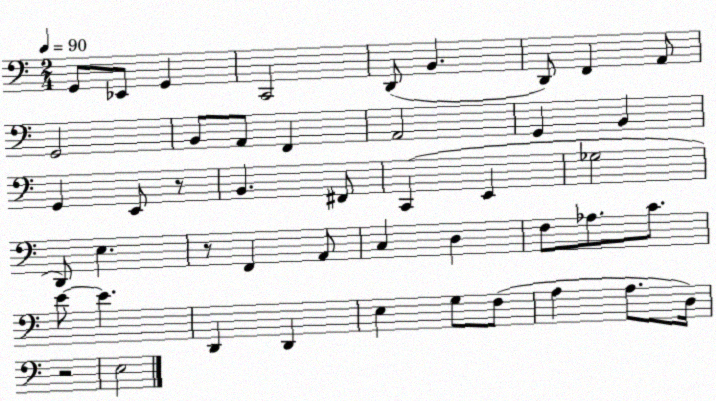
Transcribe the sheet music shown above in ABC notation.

X:1
T:
M:2/4
L:1/8
Q:1/4=90
K:C clef=bass
G,, _E,, G,,2 | C,,4 | (D,, B,,3 | D,,) F,,2 A,, |
G,,4 | B,, A,, F,,2 | A,,4 | G,,2 B,,2 |
G,,2 E,, z | B,,3 ^F,, | (C,,2 E,,2 | _G,4 |
D,,) E,3 | z F,,2 A,, | C,2 D,2 | F, _A,3/2 C3/2 |
E- E3 | D,,2 D,,2 | E,2 G, (F, | A,2 A,3/2 D,/2) |
z4 | E,4 |]